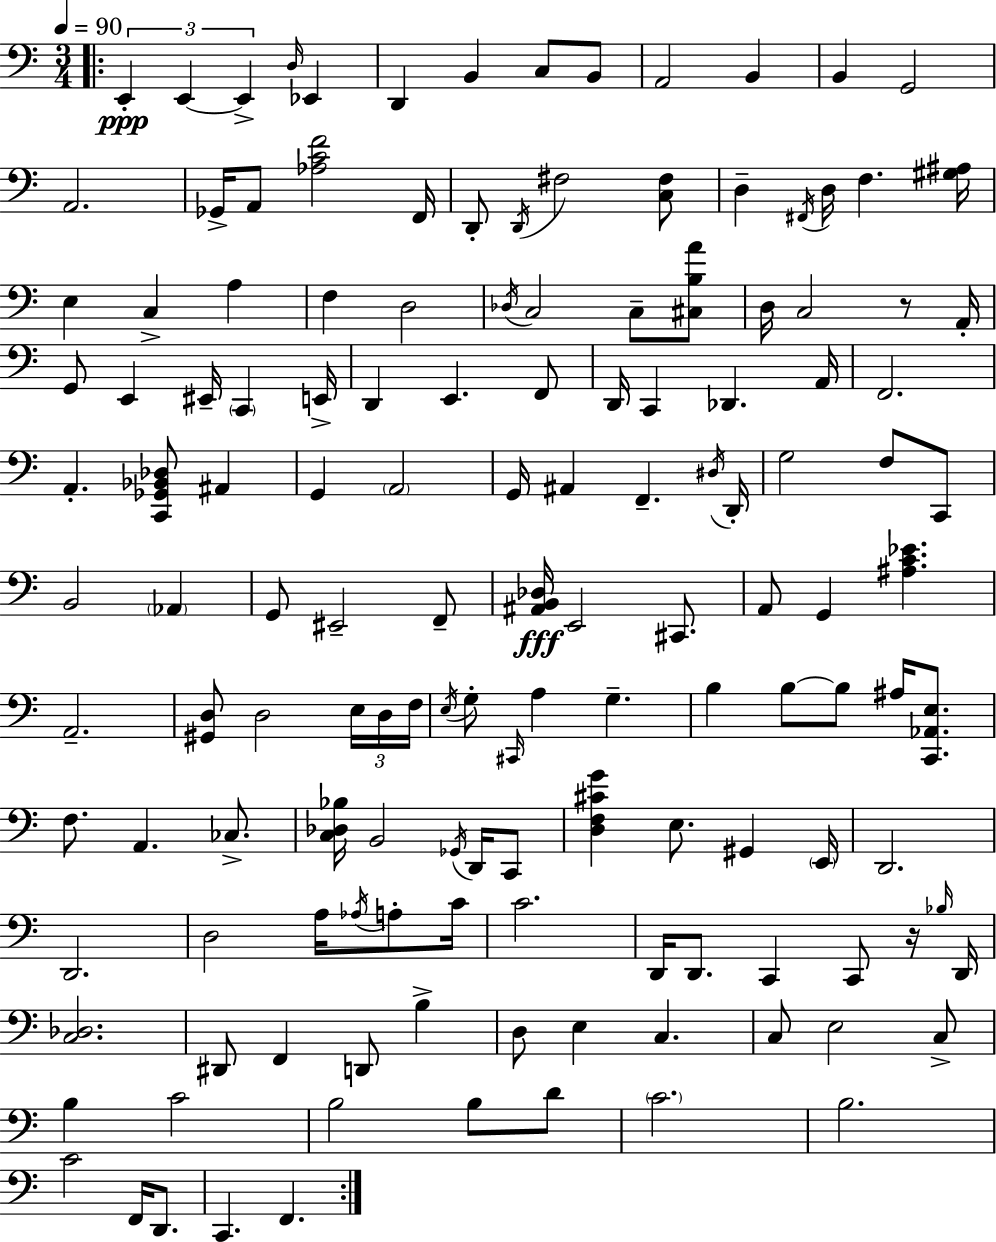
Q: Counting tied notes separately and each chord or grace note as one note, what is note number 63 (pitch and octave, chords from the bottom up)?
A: G3